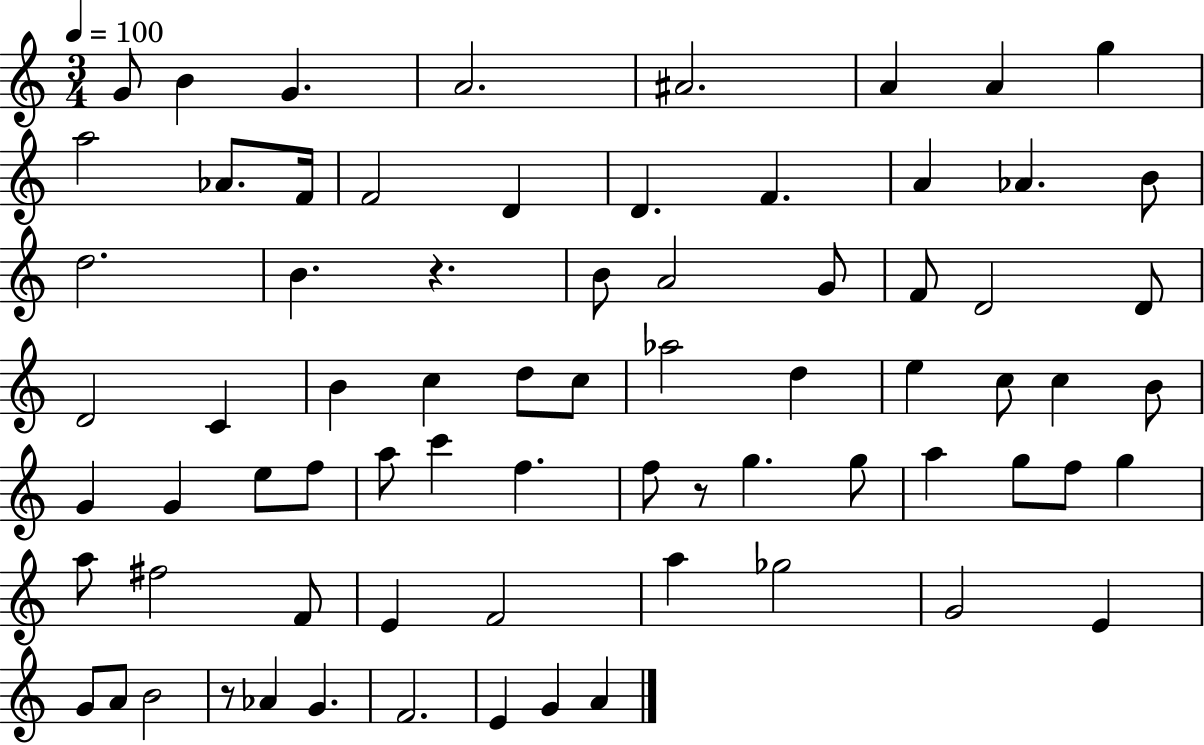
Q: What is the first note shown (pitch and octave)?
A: G4